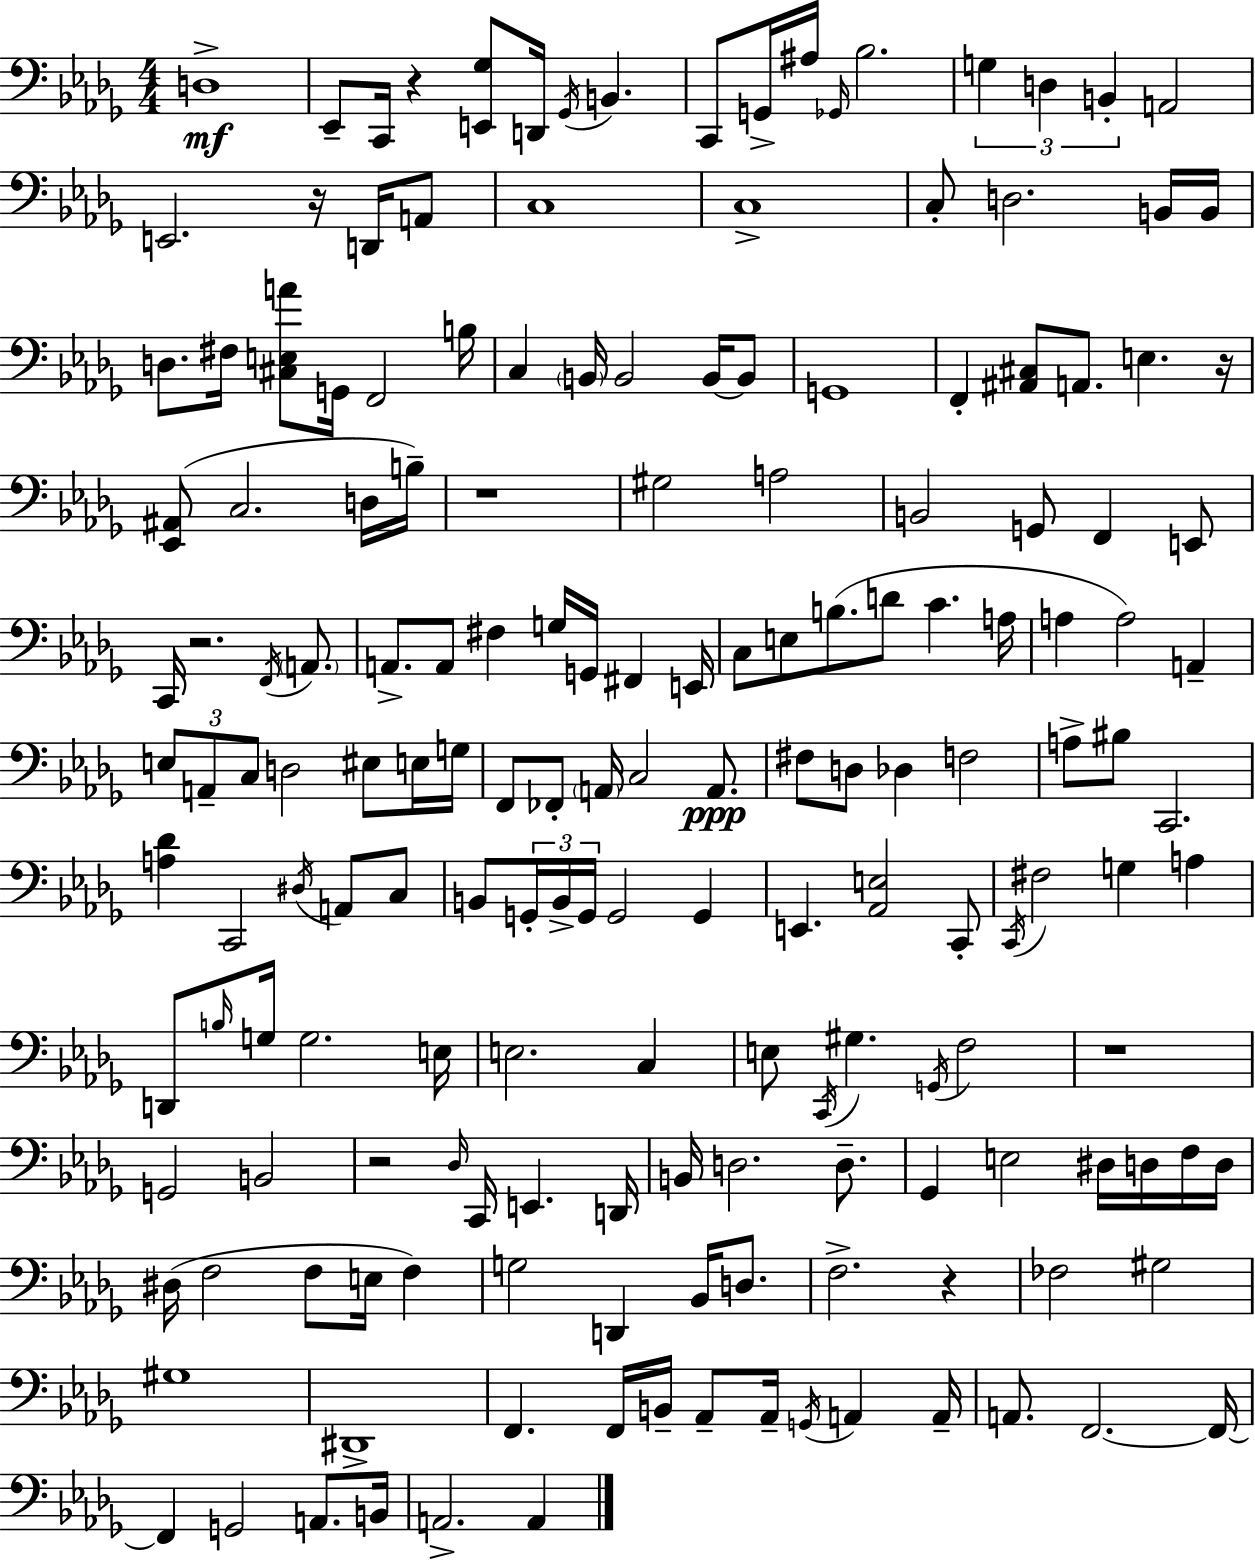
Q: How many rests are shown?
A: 8